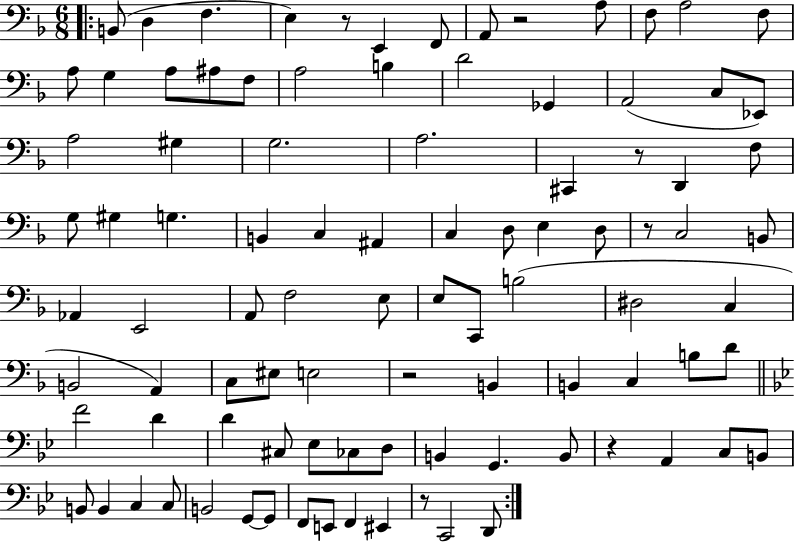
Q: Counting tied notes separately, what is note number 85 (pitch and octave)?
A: F2